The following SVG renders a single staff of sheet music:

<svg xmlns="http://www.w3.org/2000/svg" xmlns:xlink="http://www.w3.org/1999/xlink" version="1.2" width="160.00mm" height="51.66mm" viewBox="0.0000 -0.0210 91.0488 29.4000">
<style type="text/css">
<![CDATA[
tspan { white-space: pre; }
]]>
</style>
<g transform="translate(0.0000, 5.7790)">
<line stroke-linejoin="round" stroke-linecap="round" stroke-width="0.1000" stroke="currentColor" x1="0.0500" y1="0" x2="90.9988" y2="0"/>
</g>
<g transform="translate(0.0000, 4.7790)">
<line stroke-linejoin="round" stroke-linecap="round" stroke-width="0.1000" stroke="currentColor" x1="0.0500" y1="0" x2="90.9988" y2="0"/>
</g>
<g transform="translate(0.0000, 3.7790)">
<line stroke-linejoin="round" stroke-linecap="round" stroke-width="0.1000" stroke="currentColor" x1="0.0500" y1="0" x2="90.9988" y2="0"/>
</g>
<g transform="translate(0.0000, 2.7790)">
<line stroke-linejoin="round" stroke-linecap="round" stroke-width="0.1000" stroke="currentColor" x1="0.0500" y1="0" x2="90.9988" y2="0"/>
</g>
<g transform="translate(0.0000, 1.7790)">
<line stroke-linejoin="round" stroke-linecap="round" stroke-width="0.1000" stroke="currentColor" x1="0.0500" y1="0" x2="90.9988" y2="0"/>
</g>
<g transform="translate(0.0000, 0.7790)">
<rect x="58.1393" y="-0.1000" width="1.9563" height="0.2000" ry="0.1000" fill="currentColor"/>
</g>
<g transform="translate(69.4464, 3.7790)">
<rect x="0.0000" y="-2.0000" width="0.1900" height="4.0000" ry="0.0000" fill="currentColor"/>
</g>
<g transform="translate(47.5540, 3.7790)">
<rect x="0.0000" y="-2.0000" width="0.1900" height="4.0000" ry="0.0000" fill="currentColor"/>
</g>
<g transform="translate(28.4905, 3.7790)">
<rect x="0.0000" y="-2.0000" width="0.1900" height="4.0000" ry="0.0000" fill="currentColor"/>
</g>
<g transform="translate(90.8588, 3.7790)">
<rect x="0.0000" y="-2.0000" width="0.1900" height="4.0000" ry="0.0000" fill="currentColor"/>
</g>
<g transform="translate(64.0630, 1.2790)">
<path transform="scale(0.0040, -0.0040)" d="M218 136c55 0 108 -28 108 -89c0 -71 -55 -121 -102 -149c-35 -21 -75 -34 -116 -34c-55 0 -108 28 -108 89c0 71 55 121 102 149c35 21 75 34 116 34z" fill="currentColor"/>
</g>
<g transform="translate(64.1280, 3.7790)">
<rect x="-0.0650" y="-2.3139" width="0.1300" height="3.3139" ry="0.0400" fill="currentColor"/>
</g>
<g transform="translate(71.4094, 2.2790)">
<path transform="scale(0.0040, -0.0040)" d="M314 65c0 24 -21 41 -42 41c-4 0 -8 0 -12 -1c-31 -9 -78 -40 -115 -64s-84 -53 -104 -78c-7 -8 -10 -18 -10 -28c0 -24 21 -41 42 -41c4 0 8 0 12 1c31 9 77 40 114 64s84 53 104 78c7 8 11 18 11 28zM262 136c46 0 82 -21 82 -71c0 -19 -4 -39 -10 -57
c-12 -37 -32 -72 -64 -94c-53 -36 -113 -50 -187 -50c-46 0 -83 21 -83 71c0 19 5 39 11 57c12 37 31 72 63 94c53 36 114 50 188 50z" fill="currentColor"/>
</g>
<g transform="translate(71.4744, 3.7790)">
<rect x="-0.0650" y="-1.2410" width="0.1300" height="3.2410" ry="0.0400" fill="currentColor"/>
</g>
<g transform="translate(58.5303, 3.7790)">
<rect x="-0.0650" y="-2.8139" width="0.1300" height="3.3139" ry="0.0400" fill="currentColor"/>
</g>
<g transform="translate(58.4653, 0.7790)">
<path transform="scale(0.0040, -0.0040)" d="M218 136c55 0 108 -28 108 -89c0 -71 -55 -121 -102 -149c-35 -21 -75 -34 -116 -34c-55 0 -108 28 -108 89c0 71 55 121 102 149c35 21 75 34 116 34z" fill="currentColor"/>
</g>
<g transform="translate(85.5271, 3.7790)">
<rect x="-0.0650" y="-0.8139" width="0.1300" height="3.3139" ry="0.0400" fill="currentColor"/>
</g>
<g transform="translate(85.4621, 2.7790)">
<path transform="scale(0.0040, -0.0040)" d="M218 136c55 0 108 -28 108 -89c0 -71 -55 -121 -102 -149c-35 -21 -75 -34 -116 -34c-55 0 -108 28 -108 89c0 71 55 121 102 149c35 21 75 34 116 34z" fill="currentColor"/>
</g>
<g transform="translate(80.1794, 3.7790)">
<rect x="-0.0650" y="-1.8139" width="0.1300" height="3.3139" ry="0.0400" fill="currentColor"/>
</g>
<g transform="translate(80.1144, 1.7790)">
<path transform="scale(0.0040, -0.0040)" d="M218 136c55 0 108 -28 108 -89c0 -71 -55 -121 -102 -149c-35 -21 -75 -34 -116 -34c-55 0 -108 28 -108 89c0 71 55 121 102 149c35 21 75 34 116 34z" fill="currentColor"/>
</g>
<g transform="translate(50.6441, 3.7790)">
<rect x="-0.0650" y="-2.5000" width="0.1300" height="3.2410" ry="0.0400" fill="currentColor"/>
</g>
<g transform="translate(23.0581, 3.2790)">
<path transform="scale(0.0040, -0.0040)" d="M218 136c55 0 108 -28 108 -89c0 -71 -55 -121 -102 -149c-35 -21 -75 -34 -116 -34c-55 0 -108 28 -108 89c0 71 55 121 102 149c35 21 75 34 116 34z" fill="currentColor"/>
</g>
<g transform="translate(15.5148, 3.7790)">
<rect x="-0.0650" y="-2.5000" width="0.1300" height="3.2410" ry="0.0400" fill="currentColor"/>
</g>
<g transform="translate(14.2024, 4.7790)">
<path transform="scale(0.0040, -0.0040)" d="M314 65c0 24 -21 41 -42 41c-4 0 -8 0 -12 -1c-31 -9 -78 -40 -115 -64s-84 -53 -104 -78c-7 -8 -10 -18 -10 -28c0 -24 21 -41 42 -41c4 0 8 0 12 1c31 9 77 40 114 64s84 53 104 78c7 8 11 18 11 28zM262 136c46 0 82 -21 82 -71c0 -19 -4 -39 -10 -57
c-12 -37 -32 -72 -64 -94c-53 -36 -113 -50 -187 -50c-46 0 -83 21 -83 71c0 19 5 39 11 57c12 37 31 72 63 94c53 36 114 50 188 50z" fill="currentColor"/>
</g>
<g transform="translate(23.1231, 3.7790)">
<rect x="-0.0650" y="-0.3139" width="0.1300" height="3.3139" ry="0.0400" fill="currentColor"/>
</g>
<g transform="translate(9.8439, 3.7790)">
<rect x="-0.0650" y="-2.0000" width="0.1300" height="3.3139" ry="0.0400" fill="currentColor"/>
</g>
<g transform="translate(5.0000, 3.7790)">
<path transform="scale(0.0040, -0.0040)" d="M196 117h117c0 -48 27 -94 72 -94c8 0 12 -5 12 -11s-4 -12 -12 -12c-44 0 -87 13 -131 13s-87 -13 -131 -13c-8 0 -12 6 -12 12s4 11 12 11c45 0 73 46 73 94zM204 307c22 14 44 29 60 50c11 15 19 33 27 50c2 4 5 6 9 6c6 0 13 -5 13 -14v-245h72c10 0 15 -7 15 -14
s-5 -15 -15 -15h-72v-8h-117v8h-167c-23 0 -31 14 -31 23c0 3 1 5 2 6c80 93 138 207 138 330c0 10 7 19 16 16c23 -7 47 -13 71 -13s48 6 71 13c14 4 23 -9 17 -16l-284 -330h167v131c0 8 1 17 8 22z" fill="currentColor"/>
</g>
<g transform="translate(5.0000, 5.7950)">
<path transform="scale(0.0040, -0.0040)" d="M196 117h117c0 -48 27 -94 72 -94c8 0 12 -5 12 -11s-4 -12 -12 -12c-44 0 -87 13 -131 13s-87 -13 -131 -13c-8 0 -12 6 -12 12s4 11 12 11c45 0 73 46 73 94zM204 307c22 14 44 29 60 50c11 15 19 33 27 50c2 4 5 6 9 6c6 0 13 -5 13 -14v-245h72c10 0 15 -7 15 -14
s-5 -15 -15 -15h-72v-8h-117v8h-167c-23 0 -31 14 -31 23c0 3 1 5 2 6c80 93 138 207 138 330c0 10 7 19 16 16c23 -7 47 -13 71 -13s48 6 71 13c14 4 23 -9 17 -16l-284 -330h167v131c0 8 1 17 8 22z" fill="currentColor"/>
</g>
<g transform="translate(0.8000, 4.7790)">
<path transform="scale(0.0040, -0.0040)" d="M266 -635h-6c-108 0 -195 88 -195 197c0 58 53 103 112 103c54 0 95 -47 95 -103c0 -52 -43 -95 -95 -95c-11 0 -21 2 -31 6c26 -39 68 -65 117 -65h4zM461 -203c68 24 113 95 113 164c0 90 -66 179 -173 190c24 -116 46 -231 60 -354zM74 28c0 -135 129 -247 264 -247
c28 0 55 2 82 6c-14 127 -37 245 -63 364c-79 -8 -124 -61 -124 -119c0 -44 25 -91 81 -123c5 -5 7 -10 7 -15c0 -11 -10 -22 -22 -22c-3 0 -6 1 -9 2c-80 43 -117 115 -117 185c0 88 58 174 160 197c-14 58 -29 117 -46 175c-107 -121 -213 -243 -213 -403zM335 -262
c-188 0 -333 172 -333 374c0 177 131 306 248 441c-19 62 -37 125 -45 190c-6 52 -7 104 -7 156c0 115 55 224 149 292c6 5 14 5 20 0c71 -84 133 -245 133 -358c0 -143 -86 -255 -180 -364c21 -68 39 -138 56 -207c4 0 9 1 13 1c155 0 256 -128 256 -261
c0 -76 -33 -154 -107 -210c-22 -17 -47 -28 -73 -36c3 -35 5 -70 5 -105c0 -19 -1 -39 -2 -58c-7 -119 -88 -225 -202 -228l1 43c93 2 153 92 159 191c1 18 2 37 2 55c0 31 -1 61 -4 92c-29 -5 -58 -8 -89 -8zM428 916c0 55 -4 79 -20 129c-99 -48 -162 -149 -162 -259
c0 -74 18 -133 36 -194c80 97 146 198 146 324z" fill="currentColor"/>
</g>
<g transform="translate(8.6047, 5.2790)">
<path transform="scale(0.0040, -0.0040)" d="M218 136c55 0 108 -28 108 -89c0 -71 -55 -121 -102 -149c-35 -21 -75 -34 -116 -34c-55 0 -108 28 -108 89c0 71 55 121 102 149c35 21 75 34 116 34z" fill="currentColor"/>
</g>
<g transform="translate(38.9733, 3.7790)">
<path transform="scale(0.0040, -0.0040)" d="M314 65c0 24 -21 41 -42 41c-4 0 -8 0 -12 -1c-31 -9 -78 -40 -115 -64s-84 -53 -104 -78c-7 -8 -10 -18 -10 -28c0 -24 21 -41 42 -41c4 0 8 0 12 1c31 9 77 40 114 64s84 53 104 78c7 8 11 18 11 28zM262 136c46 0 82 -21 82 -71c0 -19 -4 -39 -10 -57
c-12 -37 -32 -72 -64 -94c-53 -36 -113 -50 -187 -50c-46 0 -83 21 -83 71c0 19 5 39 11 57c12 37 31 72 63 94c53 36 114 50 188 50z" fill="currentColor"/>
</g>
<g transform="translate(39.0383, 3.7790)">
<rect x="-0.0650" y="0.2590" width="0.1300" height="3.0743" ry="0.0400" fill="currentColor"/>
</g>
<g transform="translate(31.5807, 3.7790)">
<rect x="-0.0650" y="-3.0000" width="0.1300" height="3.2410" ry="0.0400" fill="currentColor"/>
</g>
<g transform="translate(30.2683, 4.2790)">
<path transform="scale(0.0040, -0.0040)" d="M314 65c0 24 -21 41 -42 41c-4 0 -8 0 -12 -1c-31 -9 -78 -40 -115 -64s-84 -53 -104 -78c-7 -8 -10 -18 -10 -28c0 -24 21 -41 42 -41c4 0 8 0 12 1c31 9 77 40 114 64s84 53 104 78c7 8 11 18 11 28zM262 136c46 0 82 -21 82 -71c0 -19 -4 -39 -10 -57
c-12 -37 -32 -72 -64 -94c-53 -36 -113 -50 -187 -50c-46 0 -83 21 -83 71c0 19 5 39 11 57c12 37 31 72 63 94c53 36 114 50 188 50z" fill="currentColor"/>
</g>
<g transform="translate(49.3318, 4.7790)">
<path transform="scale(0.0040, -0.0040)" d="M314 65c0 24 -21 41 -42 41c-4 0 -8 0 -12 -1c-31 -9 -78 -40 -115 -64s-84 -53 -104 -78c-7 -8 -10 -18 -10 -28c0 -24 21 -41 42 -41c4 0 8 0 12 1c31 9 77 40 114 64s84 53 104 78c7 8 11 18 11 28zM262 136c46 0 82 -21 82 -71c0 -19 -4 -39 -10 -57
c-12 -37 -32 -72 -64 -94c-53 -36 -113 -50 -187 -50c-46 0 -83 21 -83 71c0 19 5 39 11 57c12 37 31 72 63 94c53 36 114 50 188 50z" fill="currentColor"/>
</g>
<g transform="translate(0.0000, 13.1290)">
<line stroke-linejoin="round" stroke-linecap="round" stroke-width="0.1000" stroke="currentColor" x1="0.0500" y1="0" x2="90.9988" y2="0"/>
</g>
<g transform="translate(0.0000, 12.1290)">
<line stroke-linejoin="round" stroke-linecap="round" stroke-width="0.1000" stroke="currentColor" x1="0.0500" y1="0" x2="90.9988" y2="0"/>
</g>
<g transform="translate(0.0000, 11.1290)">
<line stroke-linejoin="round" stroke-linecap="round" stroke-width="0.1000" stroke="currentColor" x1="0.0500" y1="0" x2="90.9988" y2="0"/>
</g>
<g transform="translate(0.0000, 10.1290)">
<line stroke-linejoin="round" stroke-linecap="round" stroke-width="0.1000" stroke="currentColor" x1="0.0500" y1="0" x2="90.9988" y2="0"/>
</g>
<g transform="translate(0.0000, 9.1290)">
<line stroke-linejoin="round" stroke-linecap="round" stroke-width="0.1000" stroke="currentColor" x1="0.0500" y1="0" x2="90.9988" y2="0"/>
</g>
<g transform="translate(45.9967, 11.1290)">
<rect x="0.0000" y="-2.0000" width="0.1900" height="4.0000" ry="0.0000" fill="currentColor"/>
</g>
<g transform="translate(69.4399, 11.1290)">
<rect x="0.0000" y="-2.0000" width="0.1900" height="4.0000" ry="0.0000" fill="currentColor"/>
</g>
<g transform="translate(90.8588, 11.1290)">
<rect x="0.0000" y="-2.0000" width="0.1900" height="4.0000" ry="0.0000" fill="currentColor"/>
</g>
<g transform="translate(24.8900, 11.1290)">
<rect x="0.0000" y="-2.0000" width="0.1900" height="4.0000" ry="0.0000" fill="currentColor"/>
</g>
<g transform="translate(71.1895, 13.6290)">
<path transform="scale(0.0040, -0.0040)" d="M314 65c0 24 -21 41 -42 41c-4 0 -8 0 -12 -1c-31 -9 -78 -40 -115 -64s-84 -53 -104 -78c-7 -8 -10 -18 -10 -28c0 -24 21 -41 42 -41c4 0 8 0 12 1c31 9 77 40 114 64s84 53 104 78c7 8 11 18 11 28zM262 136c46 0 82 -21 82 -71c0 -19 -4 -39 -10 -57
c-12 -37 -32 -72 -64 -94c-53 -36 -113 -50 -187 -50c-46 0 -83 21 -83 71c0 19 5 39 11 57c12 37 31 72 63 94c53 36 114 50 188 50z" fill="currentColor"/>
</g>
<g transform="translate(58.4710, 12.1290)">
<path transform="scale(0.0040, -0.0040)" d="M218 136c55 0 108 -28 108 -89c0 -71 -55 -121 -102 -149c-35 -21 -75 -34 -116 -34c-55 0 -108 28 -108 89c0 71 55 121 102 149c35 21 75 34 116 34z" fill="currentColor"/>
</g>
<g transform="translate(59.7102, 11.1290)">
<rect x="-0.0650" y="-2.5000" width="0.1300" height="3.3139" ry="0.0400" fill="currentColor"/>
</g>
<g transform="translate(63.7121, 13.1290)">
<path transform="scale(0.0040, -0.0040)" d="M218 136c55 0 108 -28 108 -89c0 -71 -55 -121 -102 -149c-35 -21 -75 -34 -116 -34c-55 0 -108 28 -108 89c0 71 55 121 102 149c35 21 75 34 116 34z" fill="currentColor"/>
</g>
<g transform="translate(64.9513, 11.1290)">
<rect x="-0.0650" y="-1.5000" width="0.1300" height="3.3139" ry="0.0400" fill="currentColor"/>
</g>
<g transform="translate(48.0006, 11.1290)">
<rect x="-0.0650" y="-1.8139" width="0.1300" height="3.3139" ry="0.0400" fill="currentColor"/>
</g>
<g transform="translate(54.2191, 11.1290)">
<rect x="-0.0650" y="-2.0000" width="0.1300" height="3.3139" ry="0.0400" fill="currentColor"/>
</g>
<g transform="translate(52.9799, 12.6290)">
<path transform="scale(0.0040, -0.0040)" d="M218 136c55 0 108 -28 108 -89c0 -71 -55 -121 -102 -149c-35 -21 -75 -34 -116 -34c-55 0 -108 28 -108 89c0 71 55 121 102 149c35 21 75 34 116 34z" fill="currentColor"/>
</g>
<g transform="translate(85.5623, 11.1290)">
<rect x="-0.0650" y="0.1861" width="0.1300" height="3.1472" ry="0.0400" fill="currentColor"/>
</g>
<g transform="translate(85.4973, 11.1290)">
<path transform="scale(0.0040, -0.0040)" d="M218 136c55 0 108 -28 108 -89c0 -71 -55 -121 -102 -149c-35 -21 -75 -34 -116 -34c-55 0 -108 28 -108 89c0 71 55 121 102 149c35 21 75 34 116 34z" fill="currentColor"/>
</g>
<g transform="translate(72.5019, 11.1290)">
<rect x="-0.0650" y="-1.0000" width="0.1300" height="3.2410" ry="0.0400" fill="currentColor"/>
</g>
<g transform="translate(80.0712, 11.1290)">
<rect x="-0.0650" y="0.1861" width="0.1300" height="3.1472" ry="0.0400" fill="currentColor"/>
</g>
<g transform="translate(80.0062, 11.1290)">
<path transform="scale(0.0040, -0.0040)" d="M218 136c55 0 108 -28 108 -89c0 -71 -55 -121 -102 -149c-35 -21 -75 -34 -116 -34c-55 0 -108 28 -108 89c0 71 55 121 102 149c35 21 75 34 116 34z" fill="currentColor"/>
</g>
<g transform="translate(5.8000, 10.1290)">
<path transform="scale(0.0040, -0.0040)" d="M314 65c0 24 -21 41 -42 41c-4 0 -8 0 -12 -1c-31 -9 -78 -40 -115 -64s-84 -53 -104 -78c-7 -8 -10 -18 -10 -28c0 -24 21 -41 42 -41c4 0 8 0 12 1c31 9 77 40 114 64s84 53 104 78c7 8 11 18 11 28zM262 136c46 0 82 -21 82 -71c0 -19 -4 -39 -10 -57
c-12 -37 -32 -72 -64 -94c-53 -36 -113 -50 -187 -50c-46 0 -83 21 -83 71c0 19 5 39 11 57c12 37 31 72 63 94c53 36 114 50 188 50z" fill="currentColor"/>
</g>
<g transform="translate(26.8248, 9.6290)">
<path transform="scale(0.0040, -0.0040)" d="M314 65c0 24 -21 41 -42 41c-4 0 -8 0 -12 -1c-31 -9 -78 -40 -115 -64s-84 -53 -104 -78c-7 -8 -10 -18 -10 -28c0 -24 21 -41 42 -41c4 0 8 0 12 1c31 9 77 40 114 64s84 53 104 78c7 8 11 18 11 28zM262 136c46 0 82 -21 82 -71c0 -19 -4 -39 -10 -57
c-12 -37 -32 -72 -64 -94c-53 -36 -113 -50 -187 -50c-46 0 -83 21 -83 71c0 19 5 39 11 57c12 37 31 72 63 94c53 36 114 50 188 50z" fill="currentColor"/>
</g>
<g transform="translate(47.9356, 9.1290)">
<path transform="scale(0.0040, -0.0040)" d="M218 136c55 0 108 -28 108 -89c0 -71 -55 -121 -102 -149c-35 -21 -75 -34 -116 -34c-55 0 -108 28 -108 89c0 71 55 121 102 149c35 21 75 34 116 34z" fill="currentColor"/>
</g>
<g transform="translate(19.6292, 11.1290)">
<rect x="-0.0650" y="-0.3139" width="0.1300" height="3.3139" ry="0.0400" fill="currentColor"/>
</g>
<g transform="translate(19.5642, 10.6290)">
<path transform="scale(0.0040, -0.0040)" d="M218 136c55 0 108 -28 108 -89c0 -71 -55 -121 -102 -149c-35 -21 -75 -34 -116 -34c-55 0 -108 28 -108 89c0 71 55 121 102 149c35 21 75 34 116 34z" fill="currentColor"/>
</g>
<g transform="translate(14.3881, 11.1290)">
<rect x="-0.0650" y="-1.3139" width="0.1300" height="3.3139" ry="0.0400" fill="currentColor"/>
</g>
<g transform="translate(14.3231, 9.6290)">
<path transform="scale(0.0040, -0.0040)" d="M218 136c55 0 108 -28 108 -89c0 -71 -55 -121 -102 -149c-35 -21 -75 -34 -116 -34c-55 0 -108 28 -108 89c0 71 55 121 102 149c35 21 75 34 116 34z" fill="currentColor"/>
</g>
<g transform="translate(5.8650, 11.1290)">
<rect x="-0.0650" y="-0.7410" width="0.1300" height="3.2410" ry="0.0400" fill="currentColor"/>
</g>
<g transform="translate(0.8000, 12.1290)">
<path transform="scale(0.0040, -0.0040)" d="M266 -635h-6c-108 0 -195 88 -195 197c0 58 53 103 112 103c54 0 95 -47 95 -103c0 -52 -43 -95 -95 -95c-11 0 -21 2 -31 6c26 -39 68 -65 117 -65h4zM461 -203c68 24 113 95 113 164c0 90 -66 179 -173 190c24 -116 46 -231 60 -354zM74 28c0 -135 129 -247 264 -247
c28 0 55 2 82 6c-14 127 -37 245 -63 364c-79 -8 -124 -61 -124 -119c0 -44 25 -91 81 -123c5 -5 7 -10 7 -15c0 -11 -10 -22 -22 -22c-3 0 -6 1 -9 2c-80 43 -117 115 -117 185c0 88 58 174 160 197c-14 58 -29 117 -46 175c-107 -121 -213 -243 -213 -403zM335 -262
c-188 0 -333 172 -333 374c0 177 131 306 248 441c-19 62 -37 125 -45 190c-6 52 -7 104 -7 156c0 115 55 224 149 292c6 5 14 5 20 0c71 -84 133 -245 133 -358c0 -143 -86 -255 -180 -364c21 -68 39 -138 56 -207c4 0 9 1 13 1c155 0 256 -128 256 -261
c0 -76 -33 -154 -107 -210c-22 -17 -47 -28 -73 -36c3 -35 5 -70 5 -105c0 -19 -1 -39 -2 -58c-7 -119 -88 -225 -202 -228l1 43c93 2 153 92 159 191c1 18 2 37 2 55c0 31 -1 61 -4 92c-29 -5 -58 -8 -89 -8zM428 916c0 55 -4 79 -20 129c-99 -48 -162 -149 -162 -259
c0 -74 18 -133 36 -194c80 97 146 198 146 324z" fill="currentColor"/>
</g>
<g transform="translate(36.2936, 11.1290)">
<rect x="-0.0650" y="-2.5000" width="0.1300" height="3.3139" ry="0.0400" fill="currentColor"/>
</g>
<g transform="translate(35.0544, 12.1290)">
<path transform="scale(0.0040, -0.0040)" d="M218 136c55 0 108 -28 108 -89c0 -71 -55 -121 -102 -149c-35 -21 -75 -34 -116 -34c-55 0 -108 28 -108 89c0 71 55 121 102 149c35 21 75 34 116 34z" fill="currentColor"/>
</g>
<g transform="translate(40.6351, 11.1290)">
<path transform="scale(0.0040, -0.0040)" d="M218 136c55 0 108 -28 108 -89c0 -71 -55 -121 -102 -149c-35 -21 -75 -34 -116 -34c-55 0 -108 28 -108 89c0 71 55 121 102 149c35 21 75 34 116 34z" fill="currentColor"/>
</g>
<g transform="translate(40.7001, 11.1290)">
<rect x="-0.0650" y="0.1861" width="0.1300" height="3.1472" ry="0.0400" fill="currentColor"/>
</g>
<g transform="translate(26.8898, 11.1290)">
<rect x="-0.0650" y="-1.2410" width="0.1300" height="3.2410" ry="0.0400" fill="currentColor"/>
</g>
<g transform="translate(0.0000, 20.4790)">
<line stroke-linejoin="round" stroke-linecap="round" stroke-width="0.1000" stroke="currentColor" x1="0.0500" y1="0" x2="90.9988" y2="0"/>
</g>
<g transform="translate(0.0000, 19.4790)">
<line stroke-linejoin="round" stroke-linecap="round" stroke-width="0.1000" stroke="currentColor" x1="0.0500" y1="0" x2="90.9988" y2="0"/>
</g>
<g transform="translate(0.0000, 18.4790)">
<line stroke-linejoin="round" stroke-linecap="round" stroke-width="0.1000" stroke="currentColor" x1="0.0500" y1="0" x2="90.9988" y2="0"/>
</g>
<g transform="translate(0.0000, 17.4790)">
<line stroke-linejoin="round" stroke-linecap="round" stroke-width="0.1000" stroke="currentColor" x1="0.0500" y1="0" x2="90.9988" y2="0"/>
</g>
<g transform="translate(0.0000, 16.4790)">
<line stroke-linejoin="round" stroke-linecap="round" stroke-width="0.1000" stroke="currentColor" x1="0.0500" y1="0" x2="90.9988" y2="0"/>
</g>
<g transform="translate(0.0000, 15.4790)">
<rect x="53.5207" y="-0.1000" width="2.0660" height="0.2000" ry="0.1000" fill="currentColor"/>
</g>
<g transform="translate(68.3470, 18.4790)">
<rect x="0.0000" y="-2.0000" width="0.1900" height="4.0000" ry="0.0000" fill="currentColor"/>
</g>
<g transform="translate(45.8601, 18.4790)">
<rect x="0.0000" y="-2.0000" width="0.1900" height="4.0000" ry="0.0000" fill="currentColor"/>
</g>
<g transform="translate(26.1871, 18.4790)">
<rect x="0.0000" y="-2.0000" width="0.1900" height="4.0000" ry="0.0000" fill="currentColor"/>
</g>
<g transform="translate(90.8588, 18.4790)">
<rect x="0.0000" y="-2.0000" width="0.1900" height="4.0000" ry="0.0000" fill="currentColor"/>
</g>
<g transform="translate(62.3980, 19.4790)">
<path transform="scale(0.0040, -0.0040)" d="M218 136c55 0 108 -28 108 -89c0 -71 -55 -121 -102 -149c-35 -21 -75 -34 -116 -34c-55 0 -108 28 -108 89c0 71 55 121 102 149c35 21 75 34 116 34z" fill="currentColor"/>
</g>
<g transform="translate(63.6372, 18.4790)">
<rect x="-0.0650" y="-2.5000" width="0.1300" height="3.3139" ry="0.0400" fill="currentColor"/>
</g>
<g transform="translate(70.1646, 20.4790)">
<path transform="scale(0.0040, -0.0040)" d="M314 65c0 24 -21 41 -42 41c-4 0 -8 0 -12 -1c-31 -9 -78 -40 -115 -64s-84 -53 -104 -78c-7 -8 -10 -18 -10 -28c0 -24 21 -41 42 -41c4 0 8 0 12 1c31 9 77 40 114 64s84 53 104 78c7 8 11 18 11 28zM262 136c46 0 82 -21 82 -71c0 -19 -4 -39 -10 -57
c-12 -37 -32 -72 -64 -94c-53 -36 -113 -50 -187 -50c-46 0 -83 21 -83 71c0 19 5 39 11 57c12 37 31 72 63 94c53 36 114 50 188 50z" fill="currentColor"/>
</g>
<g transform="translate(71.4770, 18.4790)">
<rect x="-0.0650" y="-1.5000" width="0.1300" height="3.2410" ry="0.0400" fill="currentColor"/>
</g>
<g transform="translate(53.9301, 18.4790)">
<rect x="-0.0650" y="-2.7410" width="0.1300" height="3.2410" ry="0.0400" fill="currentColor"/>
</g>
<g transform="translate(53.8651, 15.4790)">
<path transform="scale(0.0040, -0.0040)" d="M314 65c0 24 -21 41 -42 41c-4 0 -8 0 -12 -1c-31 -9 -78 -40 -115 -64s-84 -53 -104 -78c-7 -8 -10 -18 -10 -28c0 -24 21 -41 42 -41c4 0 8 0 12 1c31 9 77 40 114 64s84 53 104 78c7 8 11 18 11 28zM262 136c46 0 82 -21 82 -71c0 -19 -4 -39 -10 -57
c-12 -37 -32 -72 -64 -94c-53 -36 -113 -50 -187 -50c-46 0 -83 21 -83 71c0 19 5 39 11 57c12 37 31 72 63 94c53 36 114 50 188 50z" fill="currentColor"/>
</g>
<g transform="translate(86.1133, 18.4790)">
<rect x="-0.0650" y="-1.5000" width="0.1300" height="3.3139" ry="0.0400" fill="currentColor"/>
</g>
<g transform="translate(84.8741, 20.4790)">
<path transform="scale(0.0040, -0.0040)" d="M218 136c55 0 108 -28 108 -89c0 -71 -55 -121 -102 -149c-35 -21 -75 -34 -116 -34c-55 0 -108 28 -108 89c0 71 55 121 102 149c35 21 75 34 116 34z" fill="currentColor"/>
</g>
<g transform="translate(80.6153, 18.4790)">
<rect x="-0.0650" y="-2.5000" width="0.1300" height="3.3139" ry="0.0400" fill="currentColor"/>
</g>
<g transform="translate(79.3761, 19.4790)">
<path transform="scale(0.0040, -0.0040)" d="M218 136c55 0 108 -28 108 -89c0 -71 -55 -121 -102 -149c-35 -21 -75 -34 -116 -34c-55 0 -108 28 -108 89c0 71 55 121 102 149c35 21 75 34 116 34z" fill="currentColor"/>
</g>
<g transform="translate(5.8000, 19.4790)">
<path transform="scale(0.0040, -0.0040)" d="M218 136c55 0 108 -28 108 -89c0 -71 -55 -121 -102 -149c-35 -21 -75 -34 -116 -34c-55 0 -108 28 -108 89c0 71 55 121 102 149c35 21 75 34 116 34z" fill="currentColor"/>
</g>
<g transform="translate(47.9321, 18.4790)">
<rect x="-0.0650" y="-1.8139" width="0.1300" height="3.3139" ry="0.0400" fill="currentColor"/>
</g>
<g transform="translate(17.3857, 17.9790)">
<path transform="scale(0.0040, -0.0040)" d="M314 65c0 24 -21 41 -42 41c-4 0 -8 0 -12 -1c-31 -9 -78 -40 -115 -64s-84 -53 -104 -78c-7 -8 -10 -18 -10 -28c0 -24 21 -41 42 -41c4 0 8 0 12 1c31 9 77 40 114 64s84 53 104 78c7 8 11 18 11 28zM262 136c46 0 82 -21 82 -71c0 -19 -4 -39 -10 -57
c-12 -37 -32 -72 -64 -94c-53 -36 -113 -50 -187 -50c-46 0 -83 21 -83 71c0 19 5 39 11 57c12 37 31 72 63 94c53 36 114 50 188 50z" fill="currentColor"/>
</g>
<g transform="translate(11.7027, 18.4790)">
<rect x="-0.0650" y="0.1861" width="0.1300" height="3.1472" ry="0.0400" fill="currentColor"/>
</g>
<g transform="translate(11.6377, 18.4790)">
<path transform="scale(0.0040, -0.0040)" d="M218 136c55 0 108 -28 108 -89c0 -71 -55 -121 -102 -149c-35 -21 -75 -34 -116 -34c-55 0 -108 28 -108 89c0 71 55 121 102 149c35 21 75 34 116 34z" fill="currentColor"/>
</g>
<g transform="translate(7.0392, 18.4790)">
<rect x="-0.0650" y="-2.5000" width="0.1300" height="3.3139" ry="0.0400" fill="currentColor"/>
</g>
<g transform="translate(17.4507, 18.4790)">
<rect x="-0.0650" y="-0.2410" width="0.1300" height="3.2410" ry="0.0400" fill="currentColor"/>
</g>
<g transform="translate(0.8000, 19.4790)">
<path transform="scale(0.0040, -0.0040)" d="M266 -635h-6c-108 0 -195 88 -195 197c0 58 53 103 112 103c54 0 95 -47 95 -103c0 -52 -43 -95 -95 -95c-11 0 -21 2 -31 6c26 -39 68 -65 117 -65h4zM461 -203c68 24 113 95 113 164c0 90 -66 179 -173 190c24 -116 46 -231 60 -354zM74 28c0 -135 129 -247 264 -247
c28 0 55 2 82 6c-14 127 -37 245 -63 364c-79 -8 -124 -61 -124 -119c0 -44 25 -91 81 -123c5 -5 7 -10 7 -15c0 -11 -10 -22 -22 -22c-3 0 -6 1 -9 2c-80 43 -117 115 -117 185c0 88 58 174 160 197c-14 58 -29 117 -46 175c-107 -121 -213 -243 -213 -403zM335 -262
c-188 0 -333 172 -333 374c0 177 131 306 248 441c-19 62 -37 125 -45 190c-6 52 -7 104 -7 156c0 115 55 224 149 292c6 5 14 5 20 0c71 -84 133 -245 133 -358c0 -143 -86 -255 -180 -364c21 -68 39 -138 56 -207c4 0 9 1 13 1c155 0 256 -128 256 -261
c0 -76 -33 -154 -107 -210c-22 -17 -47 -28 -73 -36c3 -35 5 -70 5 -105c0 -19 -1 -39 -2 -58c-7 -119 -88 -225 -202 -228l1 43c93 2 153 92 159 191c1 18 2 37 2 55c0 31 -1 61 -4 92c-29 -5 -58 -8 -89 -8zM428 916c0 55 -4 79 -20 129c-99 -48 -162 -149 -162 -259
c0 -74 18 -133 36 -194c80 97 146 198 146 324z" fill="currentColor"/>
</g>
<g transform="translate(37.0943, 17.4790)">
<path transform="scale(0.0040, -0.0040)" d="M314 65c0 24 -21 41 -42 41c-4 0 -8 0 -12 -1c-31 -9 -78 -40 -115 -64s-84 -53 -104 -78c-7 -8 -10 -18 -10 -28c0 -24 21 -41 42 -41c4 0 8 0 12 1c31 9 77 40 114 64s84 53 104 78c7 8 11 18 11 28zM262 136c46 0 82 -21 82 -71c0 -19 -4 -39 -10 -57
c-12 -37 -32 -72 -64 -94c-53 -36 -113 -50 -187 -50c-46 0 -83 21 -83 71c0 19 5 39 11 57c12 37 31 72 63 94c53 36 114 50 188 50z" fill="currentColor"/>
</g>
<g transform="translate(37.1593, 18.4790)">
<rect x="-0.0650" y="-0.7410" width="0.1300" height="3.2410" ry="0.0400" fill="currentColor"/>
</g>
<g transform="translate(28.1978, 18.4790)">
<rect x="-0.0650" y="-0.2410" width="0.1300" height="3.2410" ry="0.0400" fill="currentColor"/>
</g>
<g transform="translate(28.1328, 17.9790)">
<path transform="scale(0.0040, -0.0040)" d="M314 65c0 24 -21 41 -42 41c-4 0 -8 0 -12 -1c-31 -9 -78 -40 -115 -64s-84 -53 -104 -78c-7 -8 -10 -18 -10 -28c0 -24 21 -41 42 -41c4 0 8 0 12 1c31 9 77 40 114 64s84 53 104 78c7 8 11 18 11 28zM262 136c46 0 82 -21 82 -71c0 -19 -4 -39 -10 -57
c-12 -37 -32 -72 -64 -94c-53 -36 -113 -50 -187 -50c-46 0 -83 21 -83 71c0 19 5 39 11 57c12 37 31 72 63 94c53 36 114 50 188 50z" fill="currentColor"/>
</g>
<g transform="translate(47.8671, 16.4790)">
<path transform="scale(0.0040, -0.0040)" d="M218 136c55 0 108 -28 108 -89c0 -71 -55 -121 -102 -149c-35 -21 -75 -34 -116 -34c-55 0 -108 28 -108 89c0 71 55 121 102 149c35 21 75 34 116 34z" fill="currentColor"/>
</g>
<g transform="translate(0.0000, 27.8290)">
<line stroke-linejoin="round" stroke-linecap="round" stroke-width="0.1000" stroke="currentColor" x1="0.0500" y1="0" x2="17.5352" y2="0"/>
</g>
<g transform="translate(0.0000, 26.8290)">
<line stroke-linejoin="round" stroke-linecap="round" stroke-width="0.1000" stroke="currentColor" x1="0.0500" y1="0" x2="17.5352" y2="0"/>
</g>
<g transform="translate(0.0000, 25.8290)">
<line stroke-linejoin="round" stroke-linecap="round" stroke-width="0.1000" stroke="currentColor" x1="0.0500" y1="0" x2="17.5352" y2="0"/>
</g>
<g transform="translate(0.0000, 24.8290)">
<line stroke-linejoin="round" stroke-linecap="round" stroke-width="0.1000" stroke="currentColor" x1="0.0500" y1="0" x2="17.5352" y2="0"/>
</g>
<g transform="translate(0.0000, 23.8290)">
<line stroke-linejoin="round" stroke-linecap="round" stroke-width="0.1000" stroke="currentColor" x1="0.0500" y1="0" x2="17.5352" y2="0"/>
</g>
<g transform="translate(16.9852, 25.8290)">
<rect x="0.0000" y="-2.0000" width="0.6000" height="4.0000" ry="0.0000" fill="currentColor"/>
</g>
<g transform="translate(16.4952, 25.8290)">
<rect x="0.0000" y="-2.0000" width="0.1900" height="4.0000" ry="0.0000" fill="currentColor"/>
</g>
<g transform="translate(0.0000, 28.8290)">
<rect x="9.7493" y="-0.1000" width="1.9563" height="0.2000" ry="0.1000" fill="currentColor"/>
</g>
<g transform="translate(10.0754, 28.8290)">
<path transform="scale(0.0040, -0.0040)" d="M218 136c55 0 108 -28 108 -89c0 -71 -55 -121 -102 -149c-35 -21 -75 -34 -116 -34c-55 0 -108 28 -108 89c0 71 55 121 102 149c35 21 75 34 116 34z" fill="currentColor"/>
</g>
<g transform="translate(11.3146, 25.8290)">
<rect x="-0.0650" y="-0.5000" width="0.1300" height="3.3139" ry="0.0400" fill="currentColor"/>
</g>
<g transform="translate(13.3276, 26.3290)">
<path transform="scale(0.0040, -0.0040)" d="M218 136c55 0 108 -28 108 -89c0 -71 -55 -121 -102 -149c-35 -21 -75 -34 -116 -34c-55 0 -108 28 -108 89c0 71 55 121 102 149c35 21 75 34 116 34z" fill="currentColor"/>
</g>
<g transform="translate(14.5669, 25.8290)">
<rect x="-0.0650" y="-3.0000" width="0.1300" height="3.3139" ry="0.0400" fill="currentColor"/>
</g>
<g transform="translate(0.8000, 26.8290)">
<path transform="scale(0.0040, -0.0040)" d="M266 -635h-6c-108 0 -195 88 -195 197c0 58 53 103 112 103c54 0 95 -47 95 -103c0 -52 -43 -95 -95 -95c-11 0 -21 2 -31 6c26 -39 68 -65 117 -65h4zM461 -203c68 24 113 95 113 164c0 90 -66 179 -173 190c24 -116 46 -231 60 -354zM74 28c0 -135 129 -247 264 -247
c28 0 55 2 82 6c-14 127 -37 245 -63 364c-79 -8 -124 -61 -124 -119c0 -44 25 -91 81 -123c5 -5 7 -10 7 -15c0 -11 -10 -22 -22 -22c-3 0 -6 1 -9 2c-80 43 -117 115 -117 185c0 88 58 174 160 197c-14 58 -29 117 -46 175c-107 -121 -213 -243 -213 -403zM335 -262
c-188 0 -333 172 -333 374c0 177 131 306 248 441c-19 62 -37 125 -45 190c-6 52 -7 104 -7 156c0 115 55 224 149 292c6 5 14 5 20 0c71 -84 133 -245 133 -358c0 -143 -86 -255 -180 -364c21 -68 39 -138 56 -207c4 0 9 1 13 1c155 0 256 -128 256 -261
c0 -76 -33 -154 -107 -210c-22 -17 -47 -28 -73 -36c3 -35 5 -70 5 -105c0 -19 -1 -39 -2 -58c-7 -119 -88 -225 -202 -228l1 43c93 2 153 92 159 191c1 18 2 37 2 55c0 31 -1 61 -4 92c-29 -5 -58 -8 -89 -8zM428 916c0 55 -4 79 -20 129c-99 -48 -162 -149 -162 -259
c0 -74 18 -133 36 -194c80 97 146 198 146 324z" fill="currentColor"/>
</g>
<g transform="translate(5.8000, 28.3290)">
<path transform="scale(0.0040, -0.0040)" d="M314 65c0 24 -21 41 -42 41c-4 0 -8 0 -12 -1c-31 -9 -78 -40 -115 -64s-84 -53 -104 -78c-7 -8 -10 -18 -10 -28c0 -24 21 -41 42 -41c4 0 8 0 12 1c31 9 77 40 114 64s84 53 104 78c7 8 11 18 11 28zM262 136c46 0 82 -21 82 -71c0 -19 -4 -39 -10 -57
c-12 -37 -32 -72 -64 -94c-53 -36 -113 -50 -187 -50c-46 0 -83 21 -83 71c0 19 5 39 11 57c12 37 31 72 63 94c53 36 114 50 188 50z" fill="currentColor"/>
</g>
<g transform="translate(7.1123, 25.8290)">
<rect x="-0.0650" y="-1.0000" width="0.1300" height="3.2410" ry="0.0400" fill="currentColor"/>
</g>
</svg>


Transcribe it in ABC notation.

X:1
T:
M:4/4
L:1/8
K:C
F2 G4 c2 | A4 B4 | G4 a2 g2 | e4 f2 d2 |
d4 e2 c2 | e4 G2 B2 | f2 F2 G2 E2 | D4 B2 B2 |
G2 B2 c4 | c4 d4 | f2 a4 G2 | E4 G2 E2 |
D4 C2 A2 |]